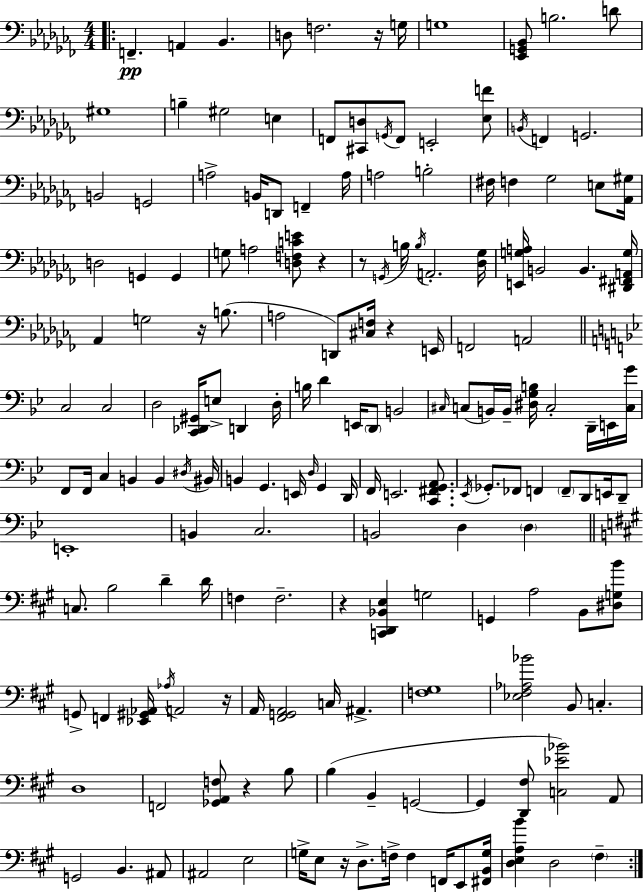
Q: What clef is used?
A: bass